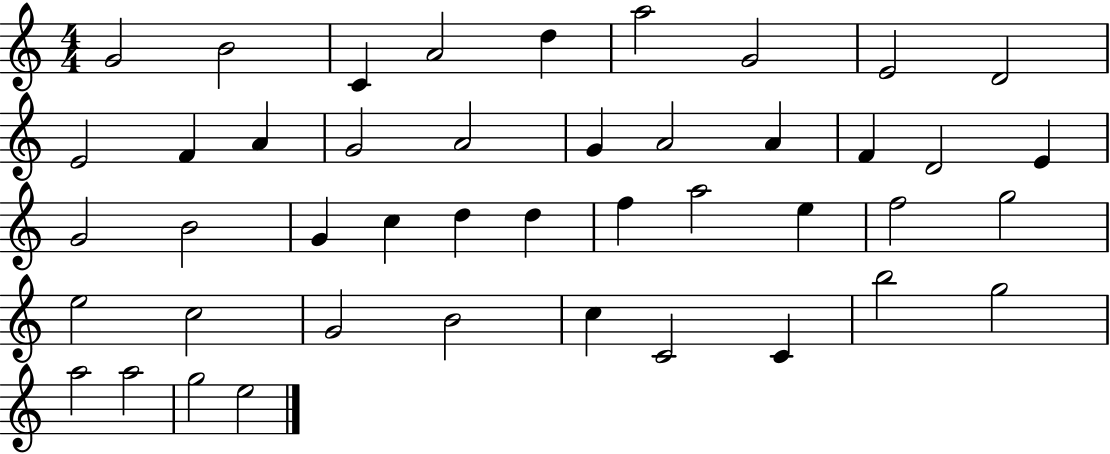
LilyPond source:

{
  \clef treble
  \numericTimeSignature
  \time 4/4
  \key c \major
  g'2 b'2 | c'4 a'2 d''4 | a''2 g'2 | e'2 d'2 | \break e'2 f'4 a'4 | g'2 a'2 | g'4 a'2 a'4 | f'4 d'2 e'4 | \break g'2 b'2 | g'4 c''4 d''4 d''4 | f''4 a''2 e''4 | f''2 g''2 | \break e''2 c''2 | g'2 b'2 | c''4 c'2 c'4 | b''2 g''2 | \break a''2 a''2 | g''2 e''2 | \bar "|."
}